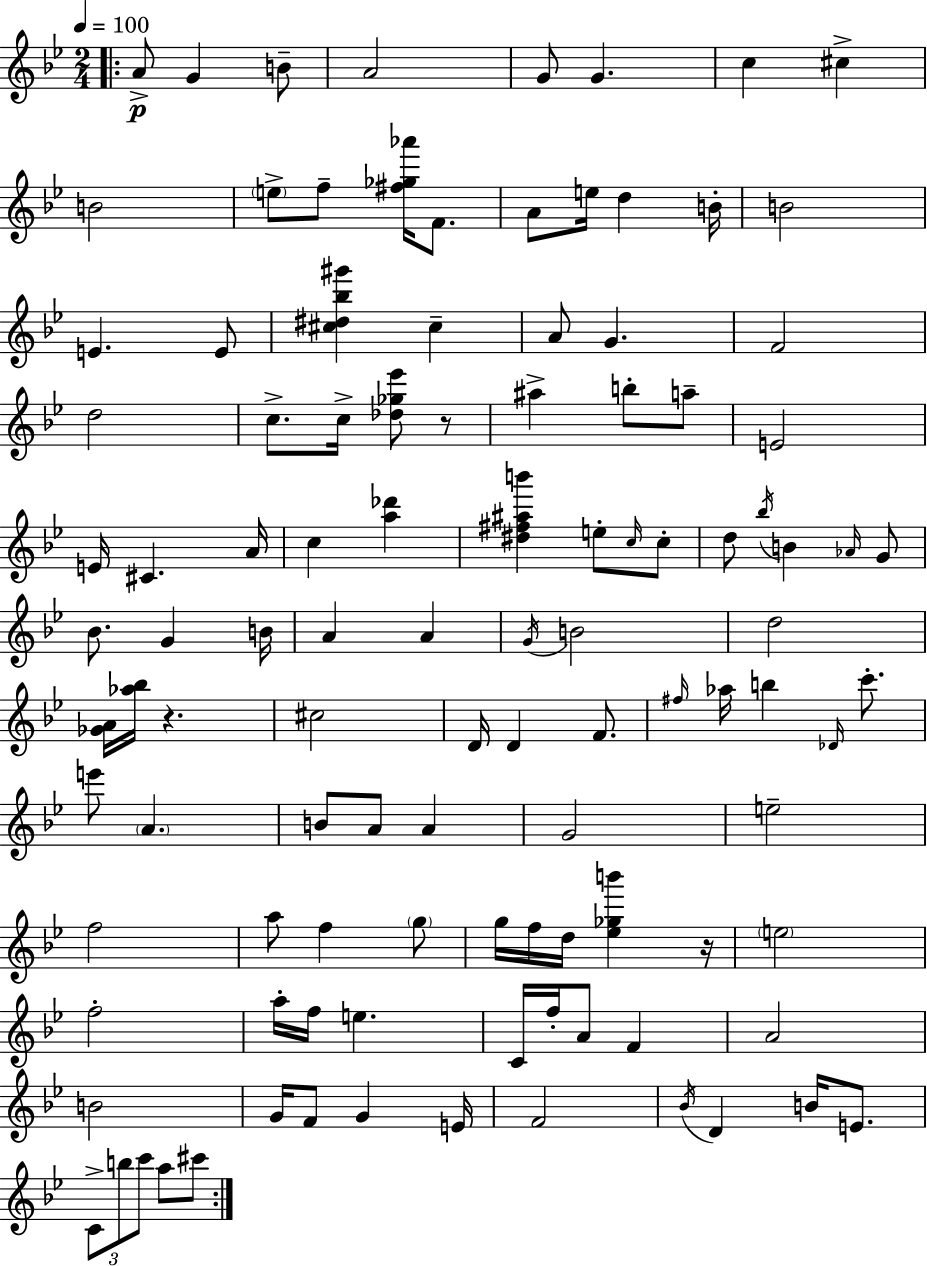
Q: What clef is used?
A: treble